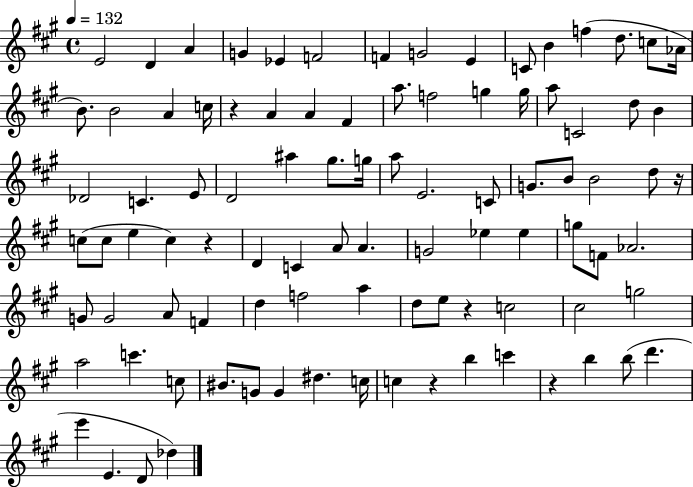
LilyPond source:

{
  \clef treble
  \time 4/4
  \defaultTimeSignature
  \key a \major
  \tempo 4 = 132
  e'2 d'4 a'4 | g'4 ees'4 f'2 | f'4 g'2 e'4 | c'8 b'4 f''4( d''8. c''8 aes'16 | \break b'8.) b'2 a'4 c''16 | r4 a'4 a'4 fis'4 | a''8. f''2 g''4 g''16 | a''8 c'2 d''8 b'4 | \break des'2 c'4. e'8 | d'2 ais''4 gis''8. g''16 | a''8 e'2. c'8 | g'8. b'8 b'2 d''8 r16 | \break c''8( c''8 e''4 c''4) r4 | d'4 c'4 a'8 a'4. | g'2 ees''4 ees''4 | g''8 f'8 aes'2. | \break g'8 g'2 a'8 f'4 | d''4 f''2 a''4 | d''8 e''8 r4 c''2 | cis''2 g''2 | \break a''2 c'''4. c''8 | bis'8. g'8 g'4 dis''4. c''16 | c''4 r4 b''4 c'''4 | r4 b''4 b''8( d'''4. | \break e'''4 e'4. d'8 des''4) | \bar "|."
}